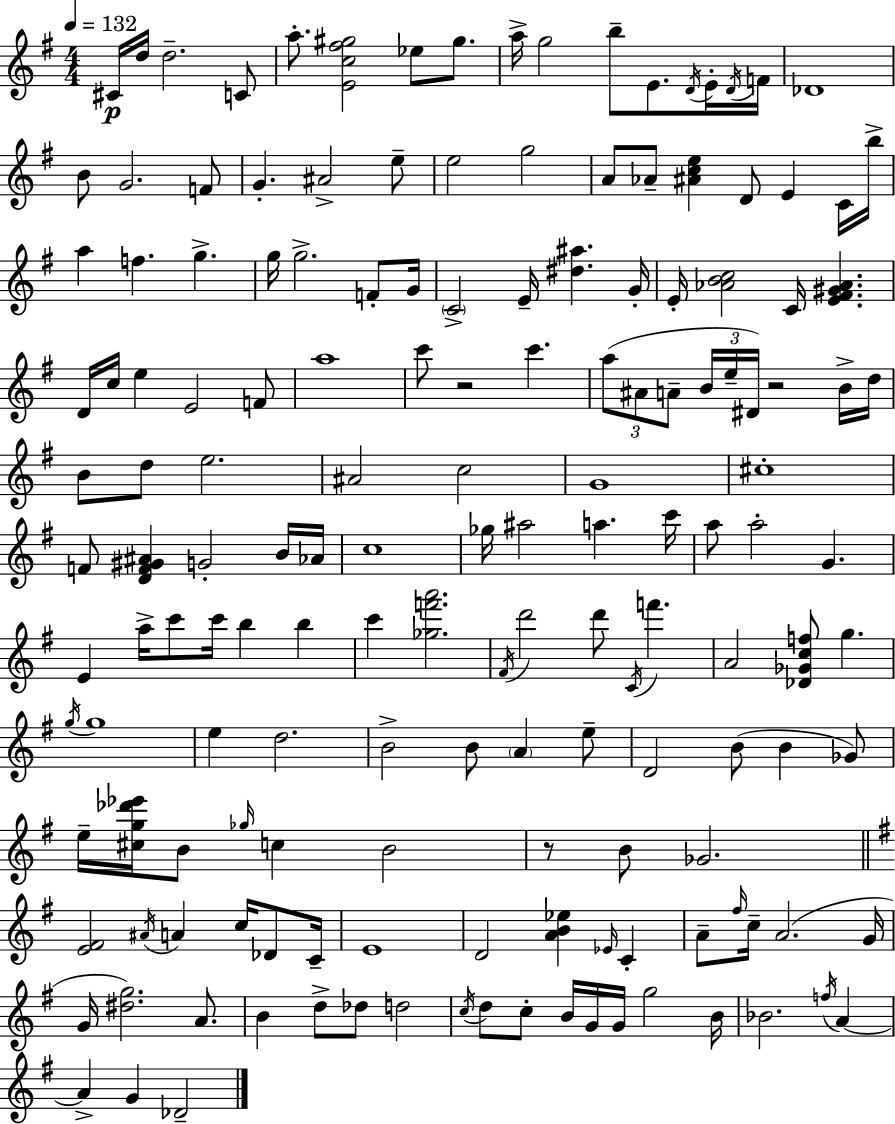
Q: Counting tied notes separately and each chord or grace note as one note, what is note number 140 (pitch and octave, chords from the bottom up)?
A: D5